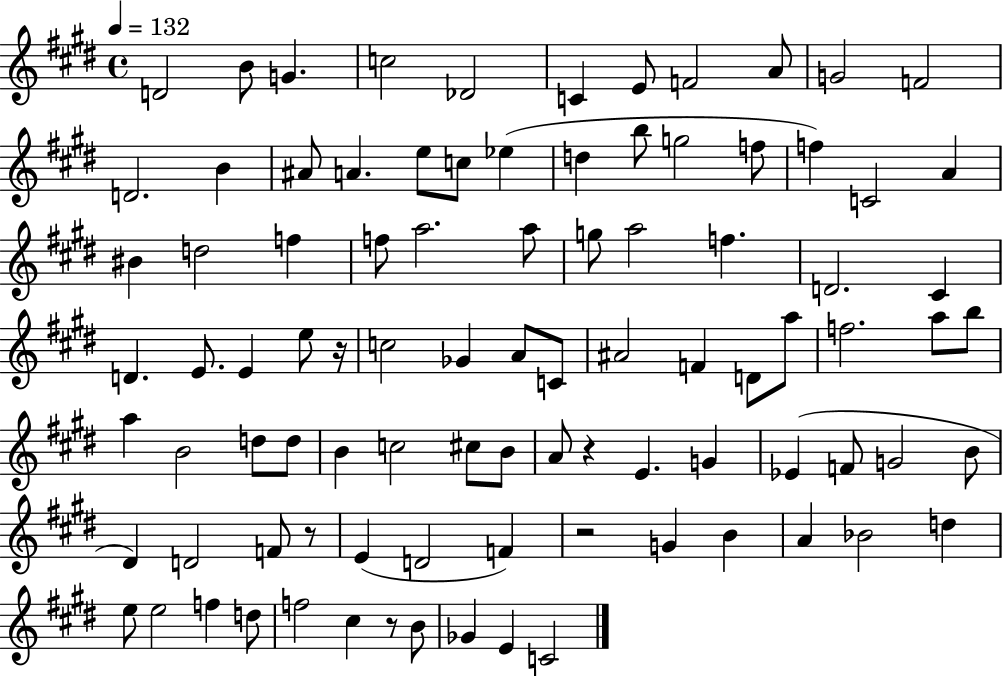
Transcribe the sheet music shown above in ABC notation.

X:1
T:
M:C
L:1/8
Q:1/4=132
K:E
=D4 B =G3 | =c4 _D4 | =C2 E =F4 A | =G4 =F4 |
=D6 B2 | ^A =A3 e =c (_e2 | =d2 b =g4 =f | =f2) =C4 A2 |
^B2 =d4 =f2 | =f a6 a | =g a4 =f3 | =D6 C2 |
=D3 E3/2 E2 e z/2 | =c4 _G2 A =C | ^A4 =F2 =D =a | =f6 a b |
a2 B4 =d =d | B2 =c4 ^c B | A z2 E3 =G2 | (_E2 =F =G4 B |
D2) =D4 =F z | (E2 =D4 =F2) | z4 =G2 B2 | A2 _B4 =d2 |
e e4 =f2 =d | =f4 c2 z B | _G2 E2 =C4 |]